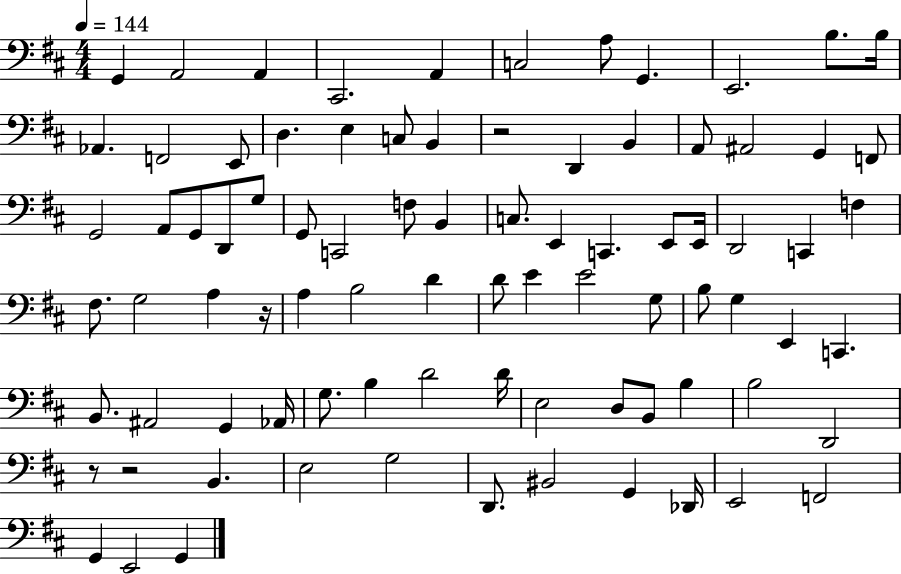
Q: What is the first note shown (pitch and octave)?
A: G2